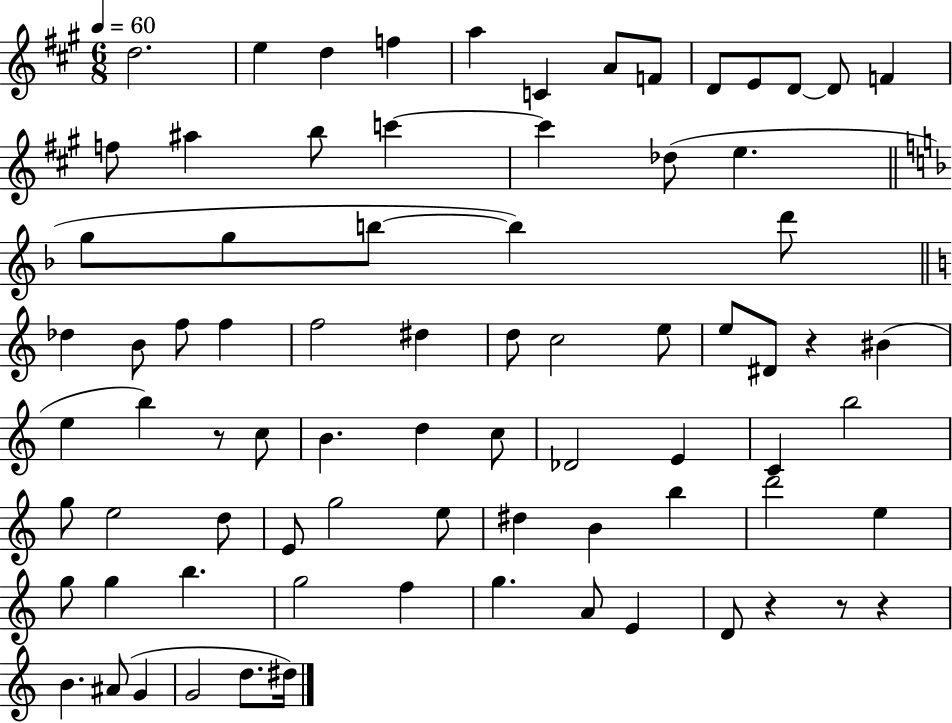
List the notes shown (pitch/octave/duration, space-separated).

D5/h. E5/q D5/q F5/q A5/q C4/q A4/e F4/e D4/e E4/e D4/e D4/e F4/q F5/e A#5/q B5/e C6/q C6/q Db5/e E5/q. G5/e G5/e B5/e B5/q D6/e Db5/q B4/e F5/e F5/q F5/h D#5/q D5/e C5/h E5/e E5/e D#4/e R/q B#4/q E5/q B5/q R/e C5/e B4/q. D5/q C5/e Db4/h E4/q C4/q B5/h G5/e E5/h D5/e E4/e G5/h E5/e D#5/q B4/q B5/q D6/h E5/q G5/e G5/q B5/q. G5/h F5/q G5/q. A4/e E4/q D4/e R/q R/e R/q B4/q. A#4/e G4/q G4/h D5/e. D#5/s